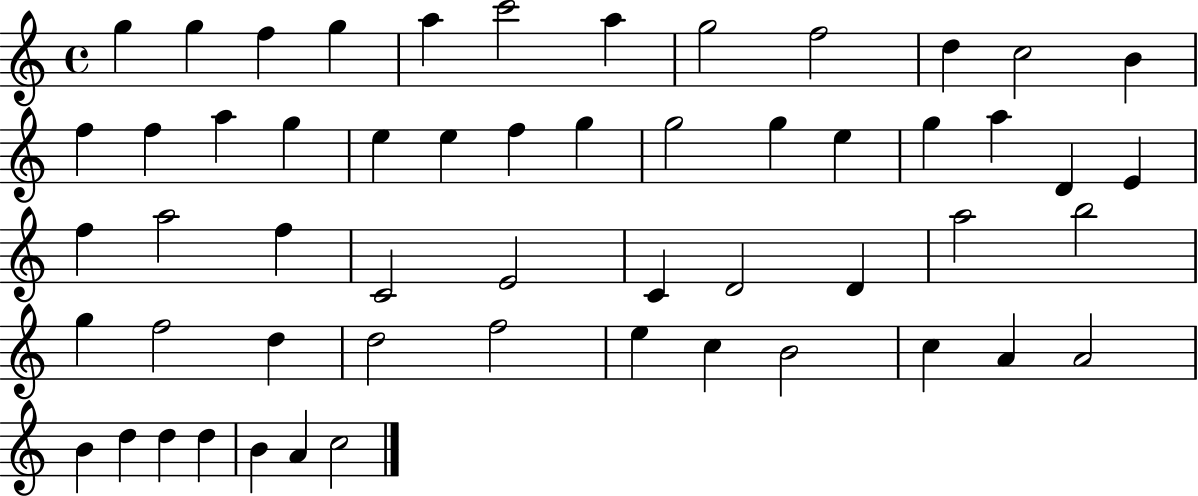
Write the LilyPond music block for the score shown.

{
  \clef treble
  \time 4/4
  \defaultTimeSignature
  \key c \major
  g''4 g''4 f''4 g''4 | a''4 c'''2 a''4 | g''2 f''2 | d''4 c''2 b'4 | \break f''4 f''4 a''4 g''4 | e''4 e''4 f''4 g''4 | g''2 g''4 e''4 | g''4 a''4 d'4 e'4 | \break f''4 a''2 f''4 | c'2 e'2 | c'4 d'2 d'4 | a''2 b''2 | \break g''4 f''2 d''4 | d''2 f''2 | e''4 c''4 b'2 | c''4 a'4 a'2 | \break b'4 d''4 d''4 d''4 | b'4 a'4 c''2 | \bar "|."
}